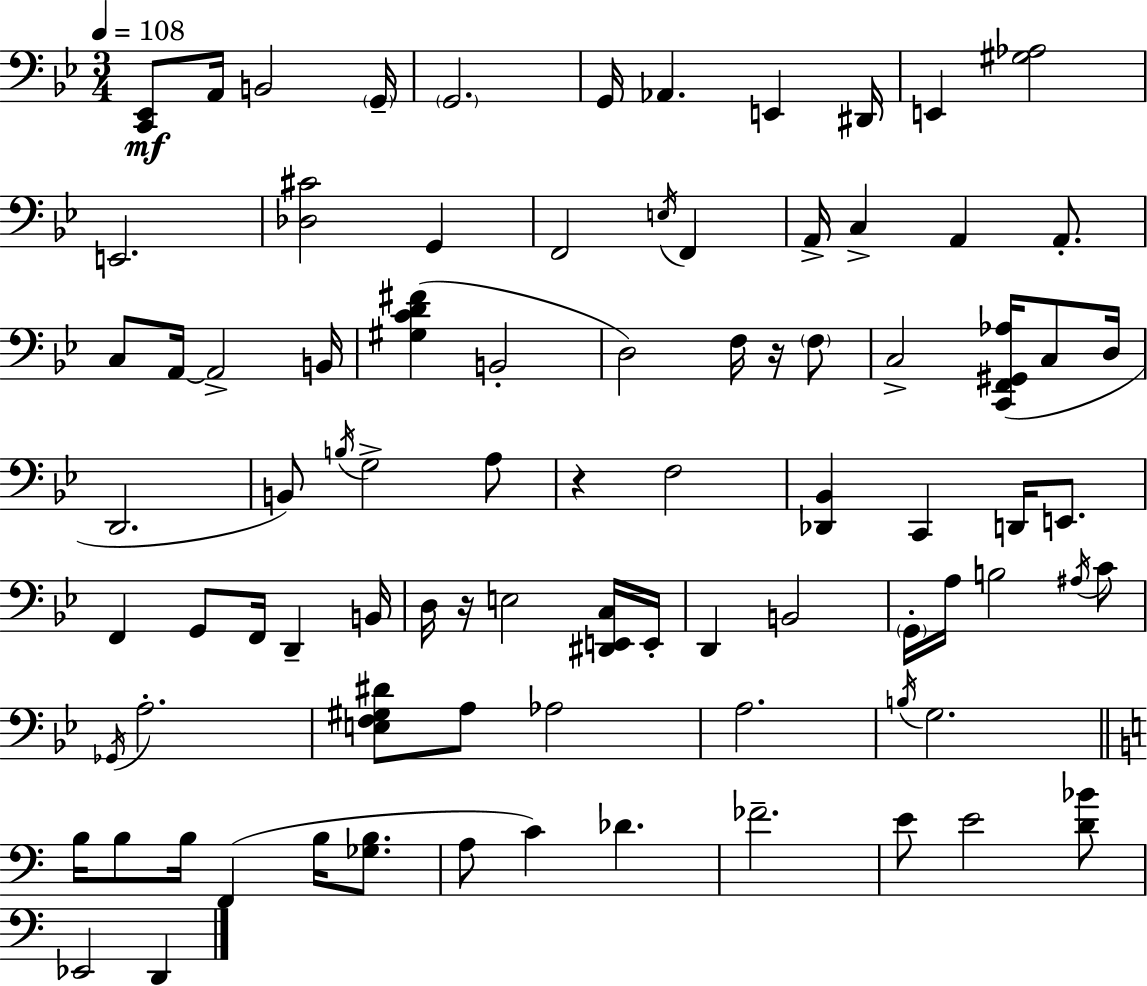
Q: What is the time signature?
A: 3/4